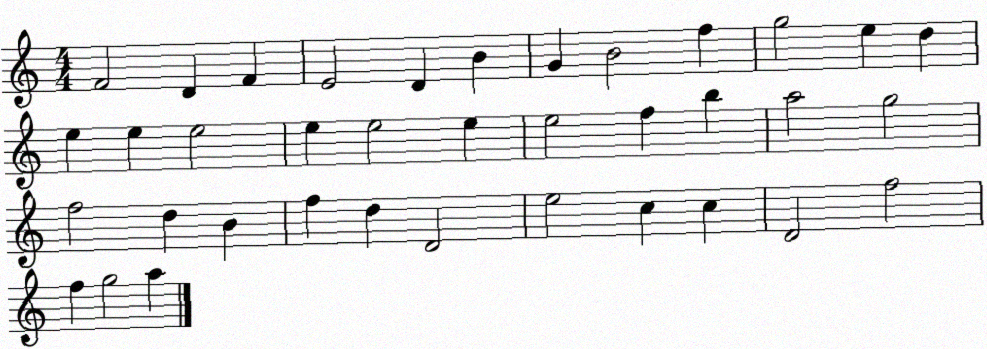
X:1
T:
M:4/4
L:1/8
K:C
F4 D2 F2 | E4 D2 B2 | G2 B4 f2 | g4 e2 d2 |
e2 e2 e4 | e2 e4 e2 | e4 f2 b2 | a4 g4 |
f4 d2 B2 | f2 d2 D4 | e4 c2 c2 | D4 f4 |
f2 g4 a2 |]